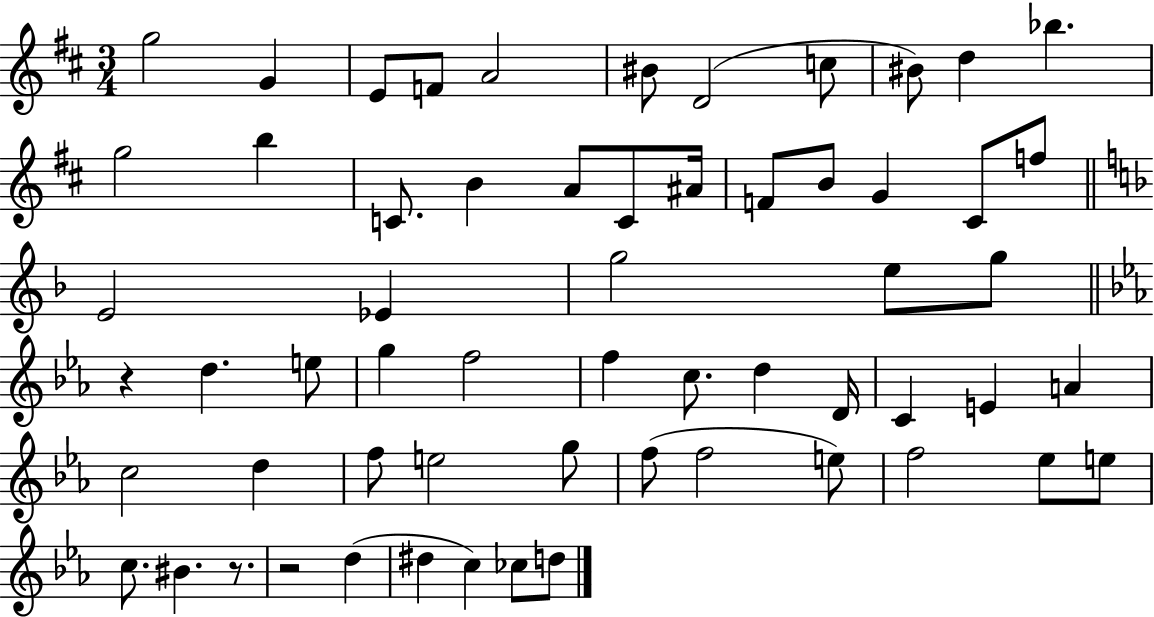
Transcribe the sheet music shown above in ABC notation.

X:1
T:
M:3/4
L:1/8
K:D
g4 G2 | E =F A4 | ^B (D4 =c | ^B) d2 _b3 |
g4 b2 | =C3/2 B2 A =C ^A/2 | =F B G2 C =f ||
K:F
E4 _E2 | g4 e g ||
K:Cm
z2 d3 =e | g2 f4 | f2 c3/2 d2 D/2 | C2 =E2 =A2 |
c4 d2 | f =e4 g | (f f4 =e) | f4 e =e |
c3/2 ^B3 z3/2 | z4 (d2 | ^d2 c2) _c =d |]